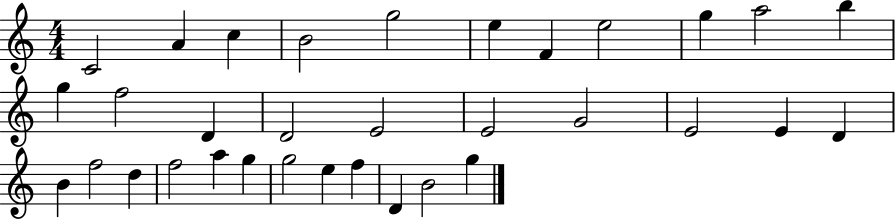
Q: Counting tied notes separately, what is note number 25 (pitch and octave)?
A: F5